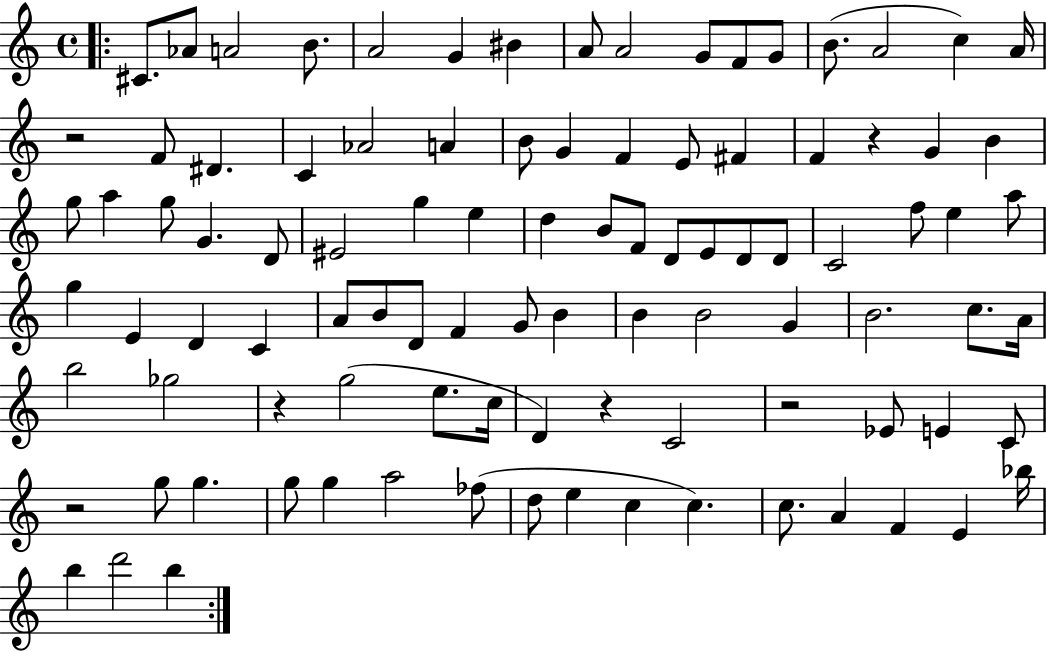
{
  \clef treble
  \time 4/4
  \defaultTimeSignature
  \key c \major
  \repeat volta 2 { \bar ".|:" cis'8. aes'8 a'2 b'8. | a'2 g'4 bis'4 | a'8 a'2 g'8 f'8 g'8 | b'8.( a'2 c''4) a'16 | \break r2 f'8 dis'4. | c'4 aes'2 a'4 | b'8 g'4 f'4 e'8 fis'4 | f'4 r4 g'4 b'4 | \break g''8 a''4 g''8 g'4. d'8 | eis'2 g''4 e''4 | d''4 b'8 f'8 d'8 e'8 d'8 d'8 | c'2 f''8 e''4 a''8 | \break g''4 e'4 d'4 c'4 | a'8 b'8 d'8 f'4 g'8 b'4 | b'4 b'2 g'4 | b'2. c''8. a'16 | \break b''2 ges''2 | r4 g''2( e''8. c''16 | d'4) r4 c'2 | r2 ees'8 e'4 c'8 | \break r2 g''8 g''4. | g''8 g''4 a''2 fes''8( | d''8 e''4 c''4 c''4.) | c''8. a'4 f'4 e'4 bes''16 | \break b''4 d'''2 b''4 | }
}